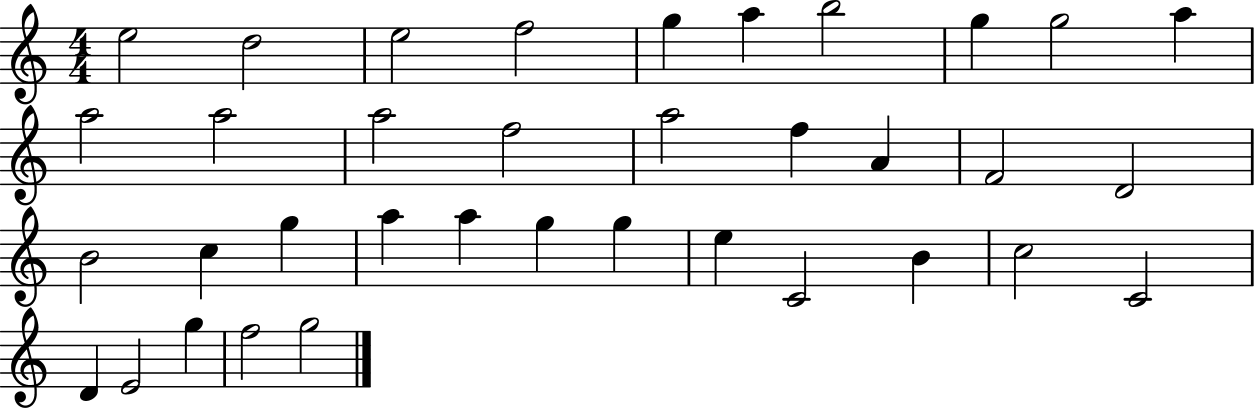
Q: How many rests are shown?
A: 0